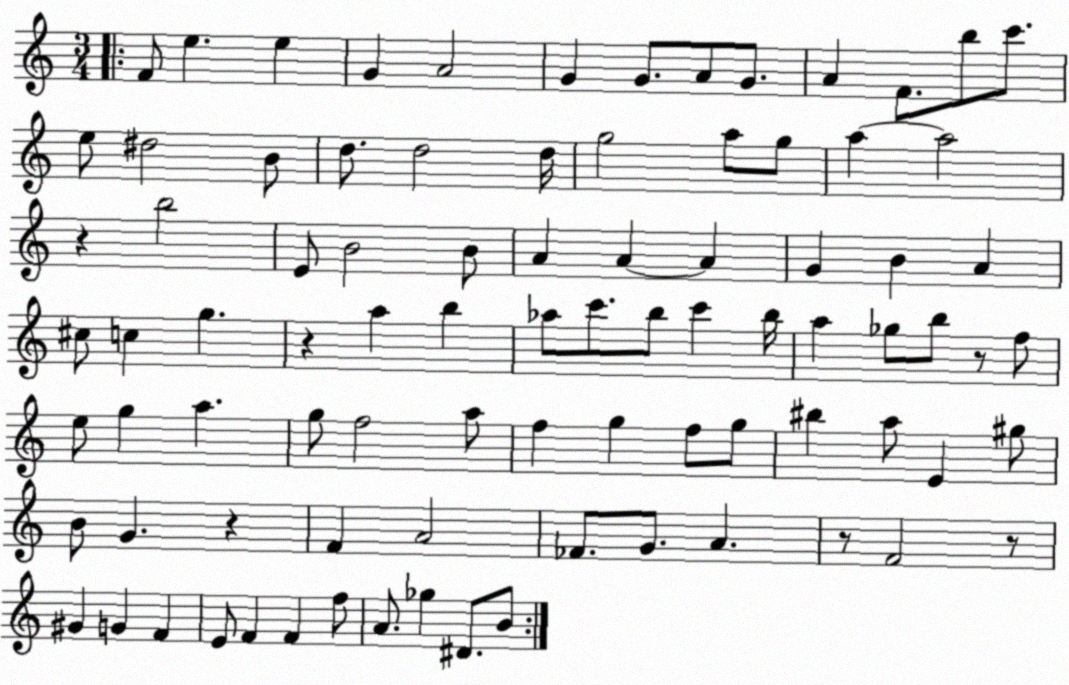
X:1
T:
M:3/4
L:1/8
K:C
|: F e3 e2 | G2 A4 | G2 G3/2 A G3/2 | A2 F3/2 b c'3/2 |
e ^d4 B | d3/2 d4 d/2 | g4 a g | a2- a4 |
z2 b4 | E B4 B | A2 A2- A2 | G2 B2 A2 |
^c =c2 g3 | z2 a2 b2 | _a c'3/2 b c'2 b/2 | a2 _g b z f |
e g2 a3 | g f4 a | f2 g2 f g | ^b2 a E2 ^g |
B G3 z2 | F2 A4 | _F3/2 G3/2 A3 | z F4 z |
^G2 =G2 F2 | E F2 F2 f | A3/2 _g2 ^D3/2 B :|